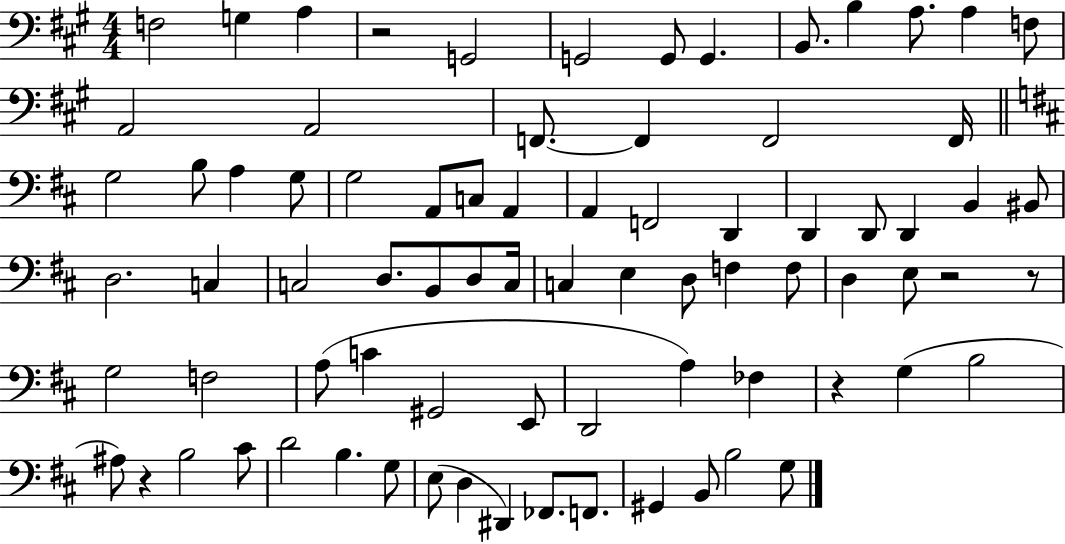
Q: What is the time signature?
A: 4/4